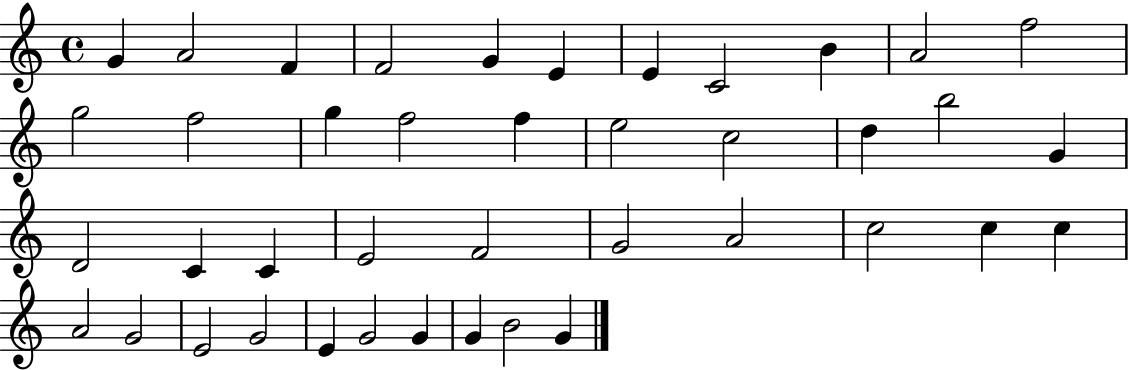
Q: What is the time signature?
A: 4/4